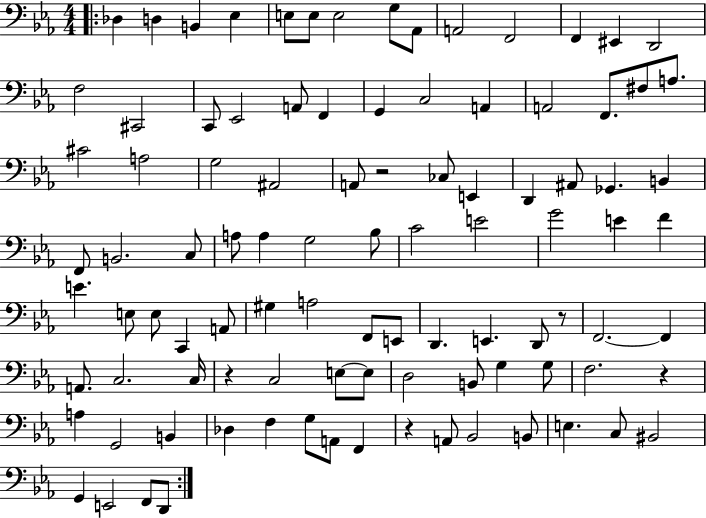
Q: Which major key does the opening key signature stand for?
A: Eb major